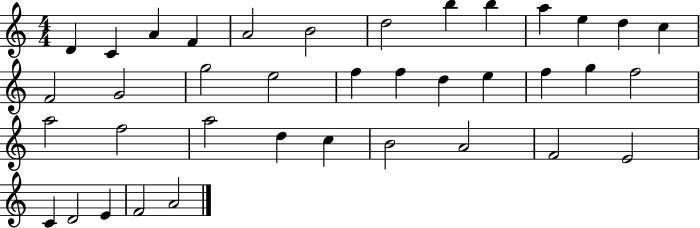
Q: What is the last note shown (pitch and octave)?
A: A4